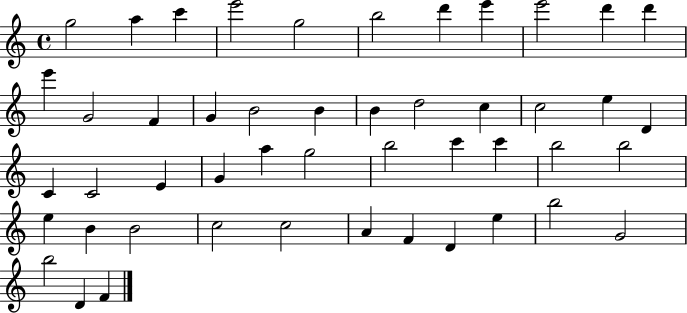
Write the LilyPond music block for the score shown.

{
  \clef treble
  \time 4/4
  \defaultTimeSignature
  \key c \major
  g''2 a''4 c'''4 | e'''2 g''2 | b''2 d'''4 e'''4 | e'''2 d'''4 d'''4 | \break e'''4 g'2 f'4 | g'4 b'2 b'4 | b'4 d''2 c''4 | c''2 e''4 d'4 | \break c'4 c'2 e'4 | g'4 a''4 g''2 | b''2 c'''4 c'''4 | b''2 b''2 | \break e''4 b'4 b'2 | c''2 c''2 | a'4 f'4 d'4 e''4 | b''2 g'2 | \break b''2 d'4 f'4 | \bar "|."
}